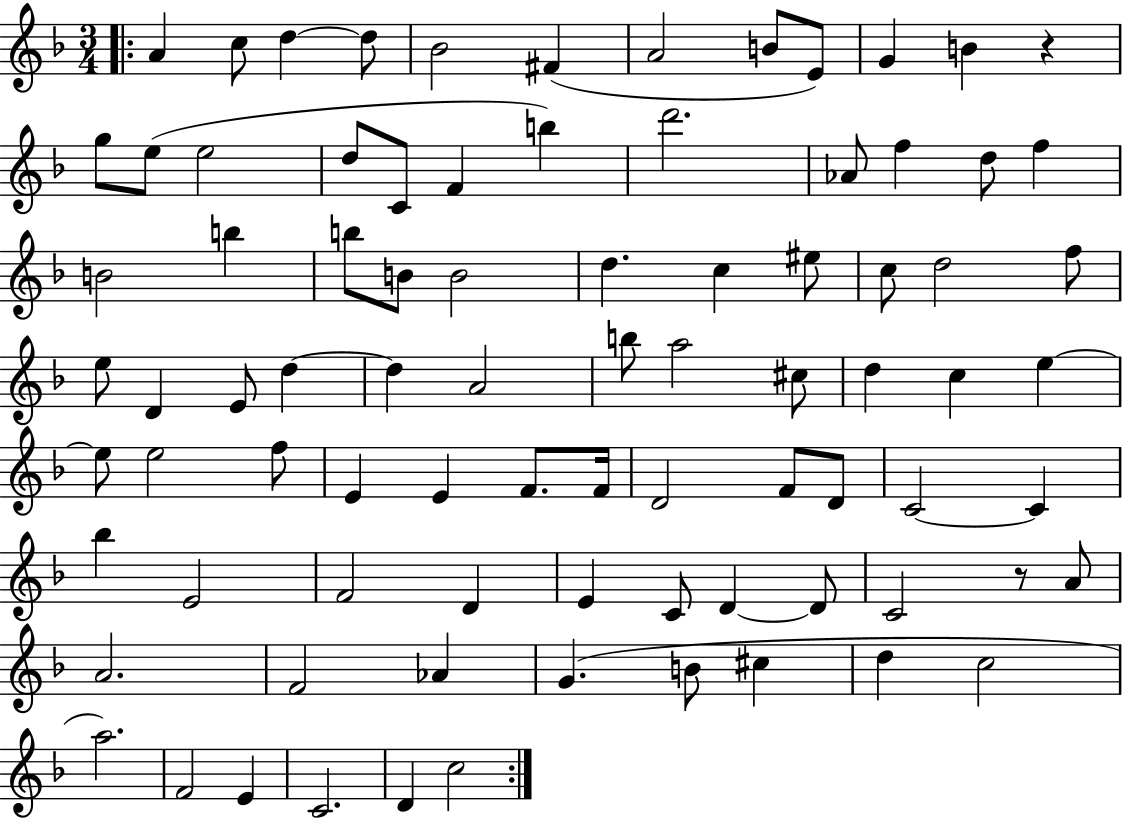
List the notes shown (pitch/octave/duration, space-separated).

A4/q C5/e D5/q D5/e Bb4/h F#4/q A4/h B4/e E4/e G4/q B4/q R/q G5/e E5/e E5/h D5/e C4/e F4/q B5/q D6/h. Ab4/e F5/q D5/e F5/q B4/h B5/q B5/e B4/e B4/h D5/q. C5/q E#5/e C5/e D5/h F5/e E5/e D4/q E4/e D5/q D5/q A4/h B5/e A5/h C#5/e D5/q C5/q E5/q E5/e E5/h F5/e E4/q E4/q F4/e. F4/s D4/h F4/e D4/e C4/h C4/q Bb5/q E4/h F4/h D4/q E4/q C4/e D4/q D4/e C4/h R/e A4/e A4/h. F4/h Ab4/q G4/q. B4/e C#5/q D5/q C5/h A5/h. F4/h E4/q C4/h. D4/q C5/h